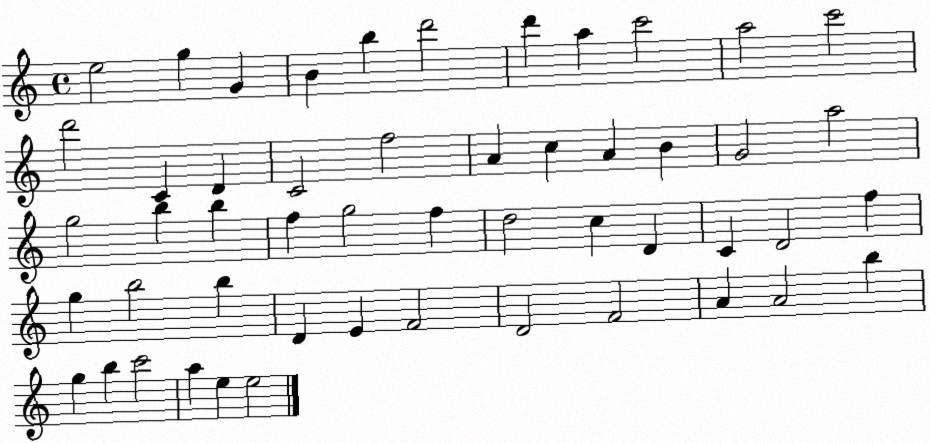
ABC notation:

X:1
T:
M:C
L:1/8
K:C
e4 g2 G2 | B2 b2 d'4 | d'2 a2 c'4 | a4 c'4 |
d'4 C2 D2 | C4 f4 | A2 c2 A2 B2 | G4 a4 |
g4 b2 b2 | f2 g4 f2 | d4 c2 D2 | C2 D4 f2 |
g2 b4 b2 | D2 E2 F4 | D4 F4 | A2 A4 b2 |
g2 b2 c'4 | a2 e2 e4 |]